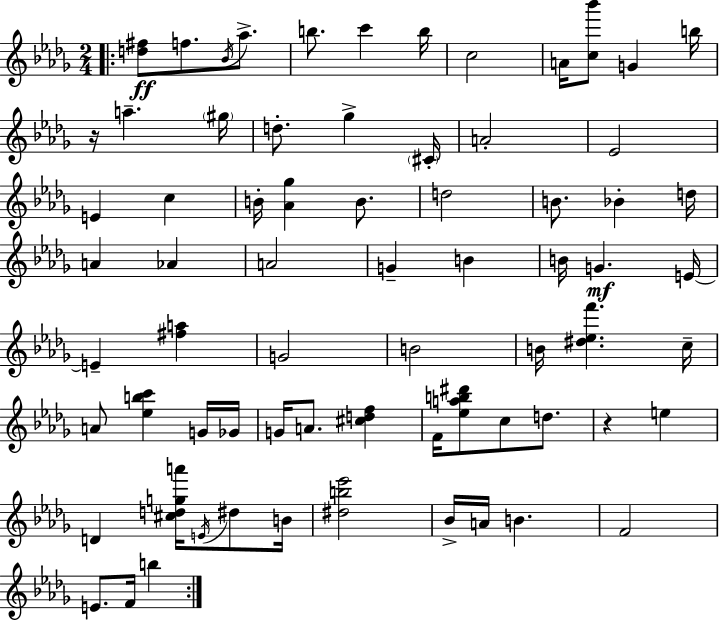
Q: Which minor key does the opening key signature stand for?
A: Bb minor